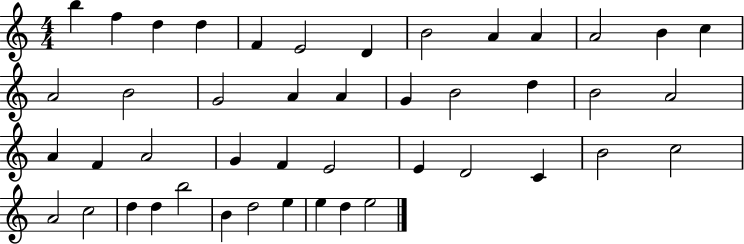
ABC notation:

X:1
T:
M:4/4
L:1/8
K:C
b2 f2 d2 d2 | F2 E4 D2 | B4 A2 A2 | A4 B2 c2 |
A4 B4 | G4 A2 A2 | G2 B4 d2 | B4 A4 |
A2 F2 A4 | G2 F2 E4 | E2 D4 C2 | B4 c4 |
A4 c4 | d2 d2 b4 | B2 d4 e2 | e2 d2 e4 |]